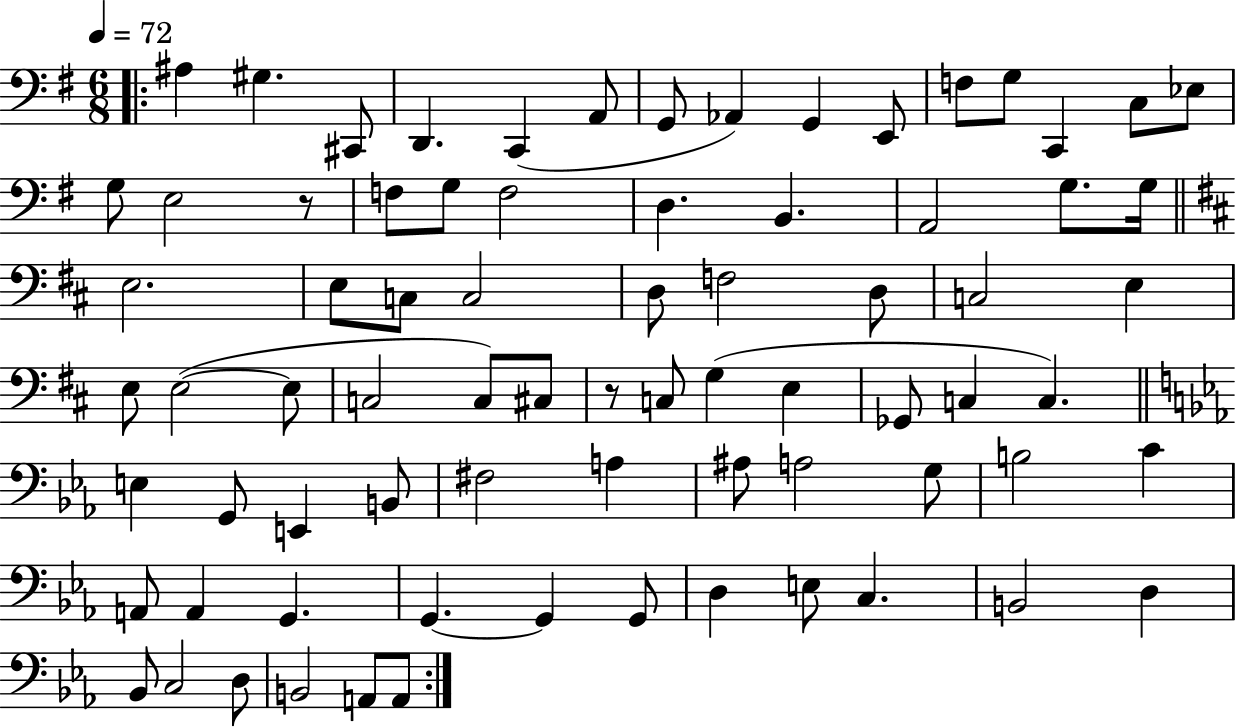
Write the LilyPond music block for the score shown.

{
  \clef bass
  \numericTimeSignature
  \time 6/8
  \key g \major
  \tempo 4 = 72
  \repeat volta 2 { \bar ".|:" ais4 gis4. cis,8 | d,4. c,4( a,8 | g,8 aes,4) g,4 e,8 | f8 g8 c,4 c8 ees8 | \break g8 e2 r8 | f8 g8 f2 | d4. b,4. | a,2 g8. g16 | \break \bar "||" \break \key d \major e2. | e8 c8 c2 | d8 f2 d8 | c2 e4 | \break e8 e2~( e8 | c2 c8) cis8 | r8 c8 g4( e4 | ges,8 c4 c4.) | \break \bar "||" \break \key c \minor e4 g,8 e,4 b,8 | fis2 a4 | ais8 a2 g8 | b2 c'4 | \break a,8 a,4 g,4. | g,4.~ g,4 g,8 | d4 e8 c4. | b,2 d4 | \break bes,8 c2 d8 | b,2 a,8 a,8 | }
}